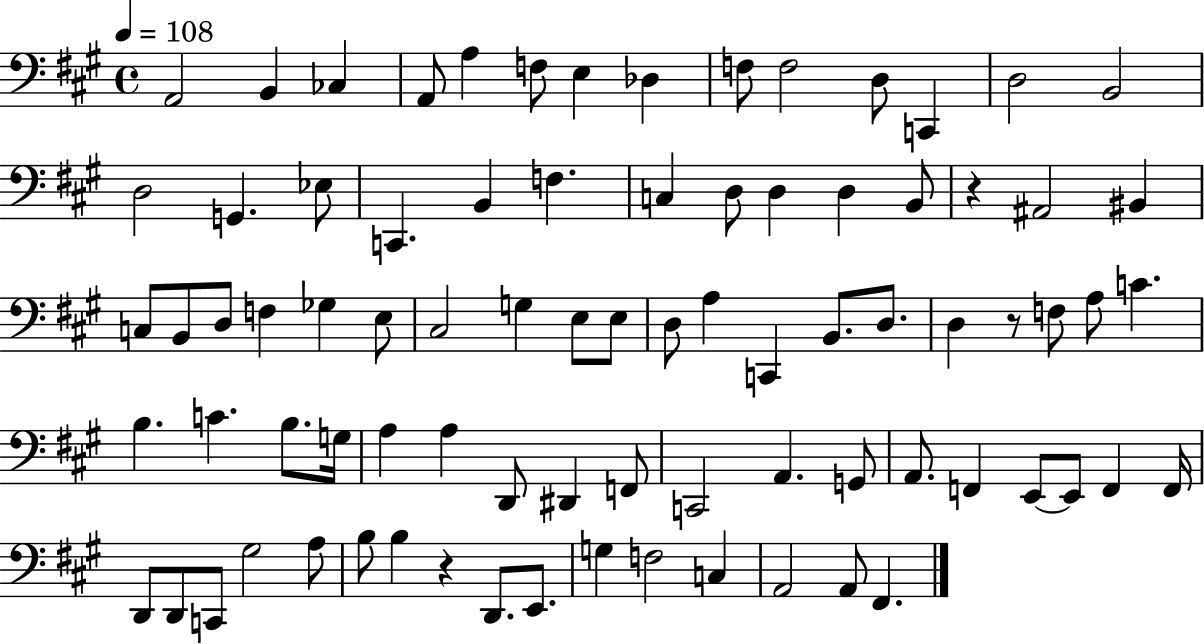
X:1
T:
M:C
L:1/8
Q:1/4=108
K:A clef=bass
A,,4 B,,2 _C,2 | A,, A,2 =F, E,2 _D,2 | =F, =F,4 D, =C,,2 | D,4 B,,4 |
D,4 =G,,3 _E, | =C,,3 B,,2 =F,3 | =C,2 D, D,2 D,2 B,, | z2 ^A,,4 ^B,,2 |
=C, B,, D, =F,2 _G,2 E, | C,4 =G,2 E, E, | D, A,2 =C,,2 B,,3/2 D,3/2 | D,2 z =F, A, =C3 |
B,3 =C3 B,3/2 =G,/2 | A,2 A,2 D,, ^D,,2 =F,, | =C,,4 A,,3 =G,, | A,,3/2 =F,,2 E,,- E,, =F,,2 =F,,/2 |
D,, D,, =C,, G,4 A, | B, B,2 z2 D,,3/2 E,,3/2 | =G,2 =F,4 =C,2 | A,,4 A,, F,,3 |]